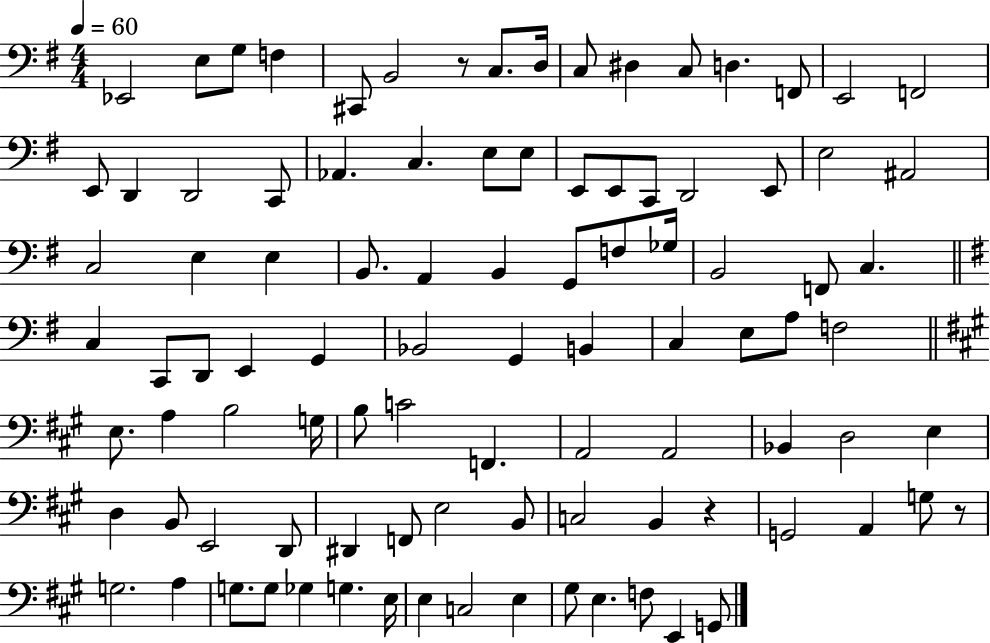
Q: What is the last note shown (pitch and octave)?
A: G2